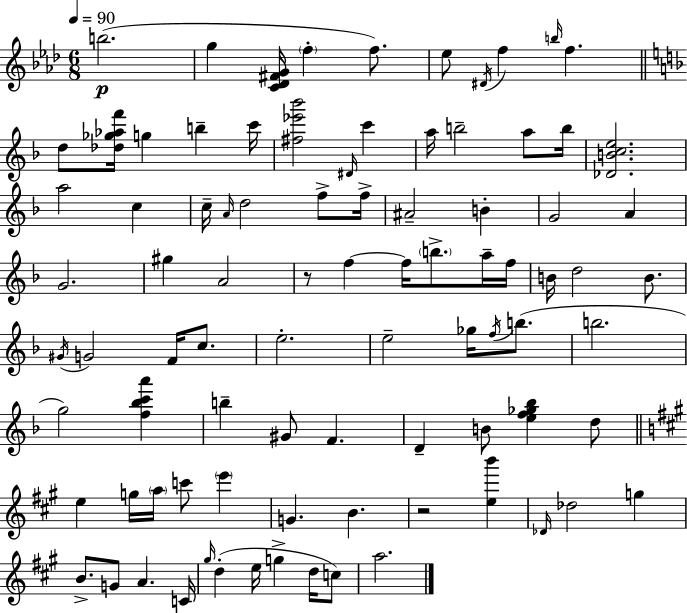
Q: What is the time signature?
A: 6/8